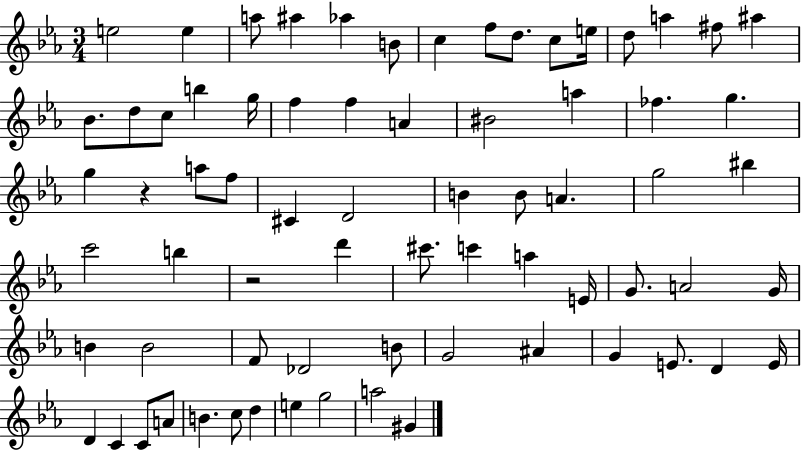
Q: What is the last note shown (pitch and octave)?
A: G#4